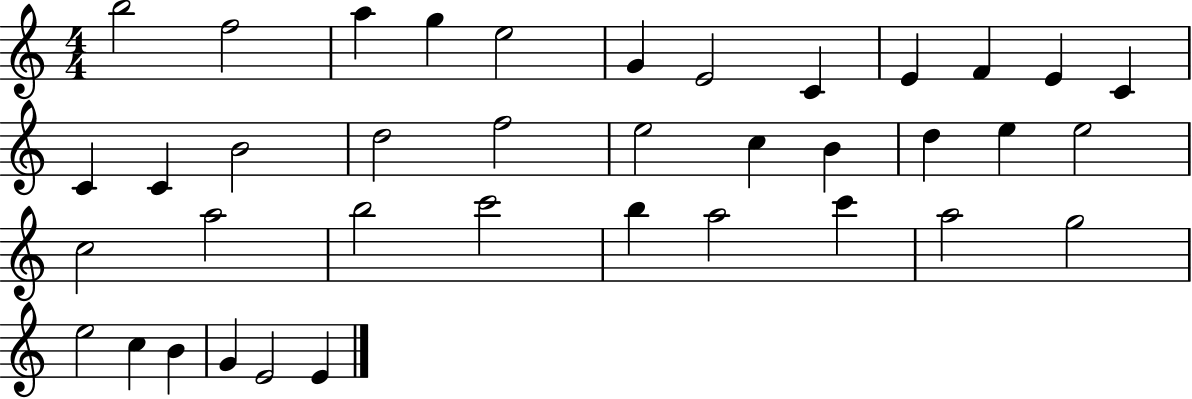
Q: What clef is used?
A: treble